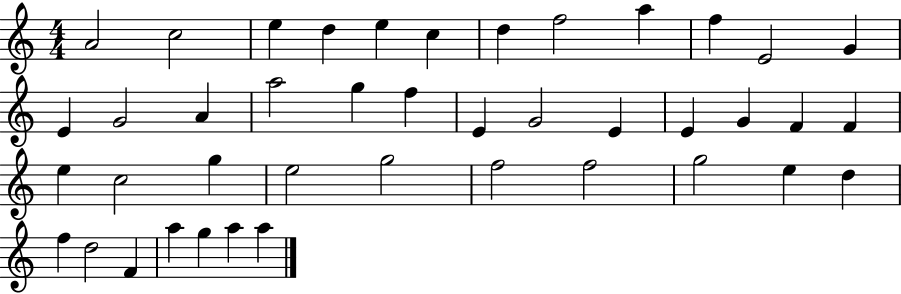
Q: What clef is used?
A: treble